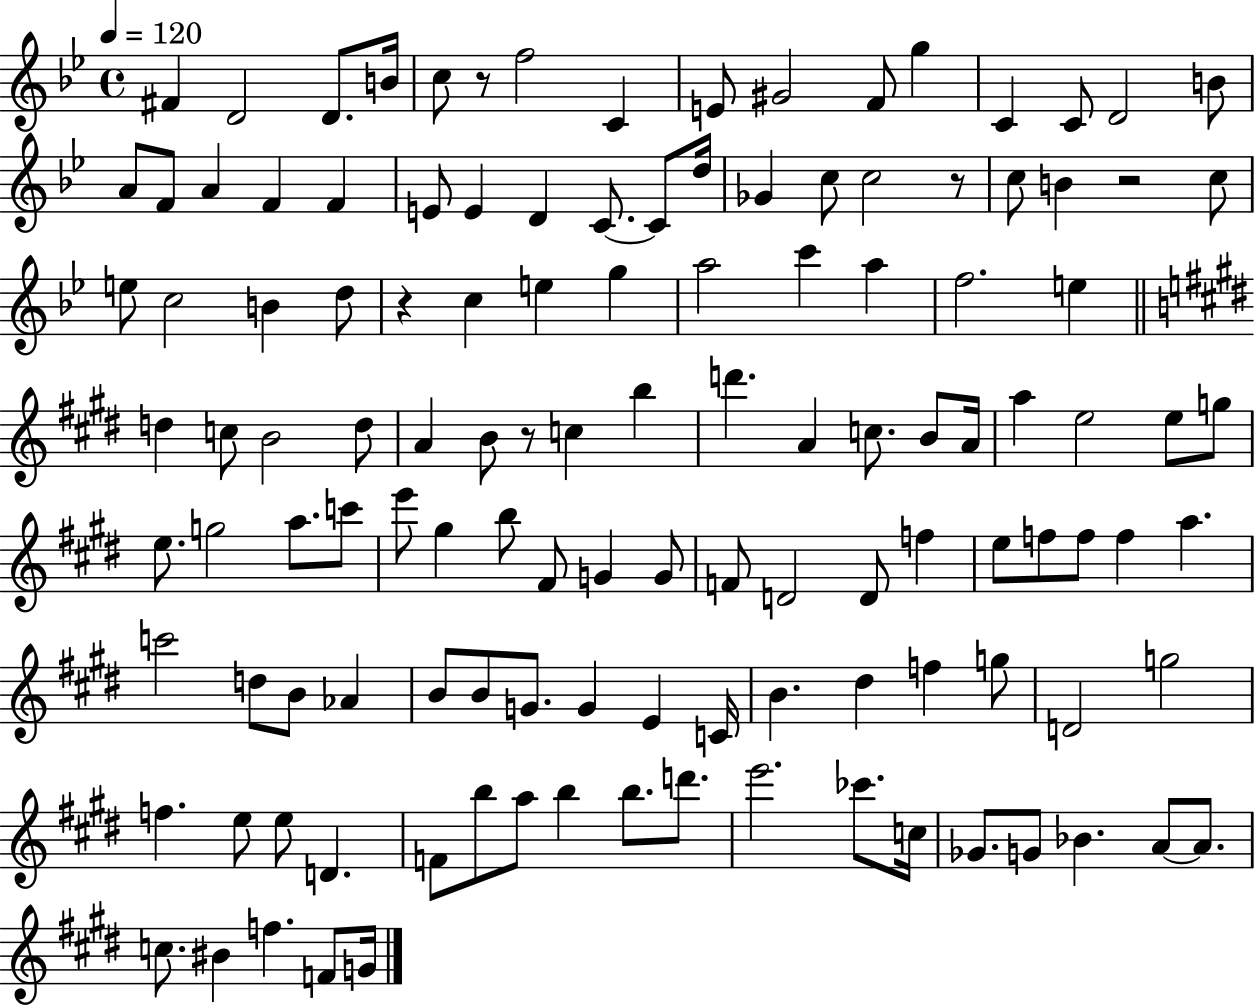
{
  \clef treble
  \time 4/4
  \defaultTimeSignature
  \key bes \major
  \tempo 4 = 120
  fis'4 d'2 d'8. b'16 | c''8 r8 f''2 c'4 | e'8 gis'2 f'8 g''4 | c'4 c'8 d'2 b'8 | \break a'8 f'8 a'4 f'4 f'4 | e'8 e'4 d'4 c'8.~ c'8 d''16 | ges'4 c''8 c''2 r8 | c''8 b'4 r2 c''8 | \break e''8 c''2 b'4 d''8 | r4 c''4 e''4 g''4 | a''2 c'''4 a''4 | f''2. e''4 | \break \bar "||" \break \key e \major d''4 c''8 b'2 d''8 | a'4 b'8 r8 c''4 b''4 | d'''4. a'4 c''8. b'8 a'16 | a''4 e''2 e''8 g''8 | \break e''8. g''2 a''8. c'''8 | e'''8 gis''4 b''8 fis'8 g'4 g'8 | f'8 d'2 d'8 f''4 | e''8 f''8 f''8 f''4 a''4. | \break c'''2 d''8 b'8 aes'4 | b'8 b'8 g'8. g'4 e'4 c'16 | b'4. dis''4 f''4 g''8 | d'2 g''2 | \break f''4. e''8 e''8 d'4. | f'8 b''8 a''8 b''4 b''8. d'''8. | e'''2. ces'''8. c''16 | ges'8. g'8 bes'4. a'8~ a'8. | \break c''8. bis'4 f''4. f'8 g'16 | \bar "|."
}